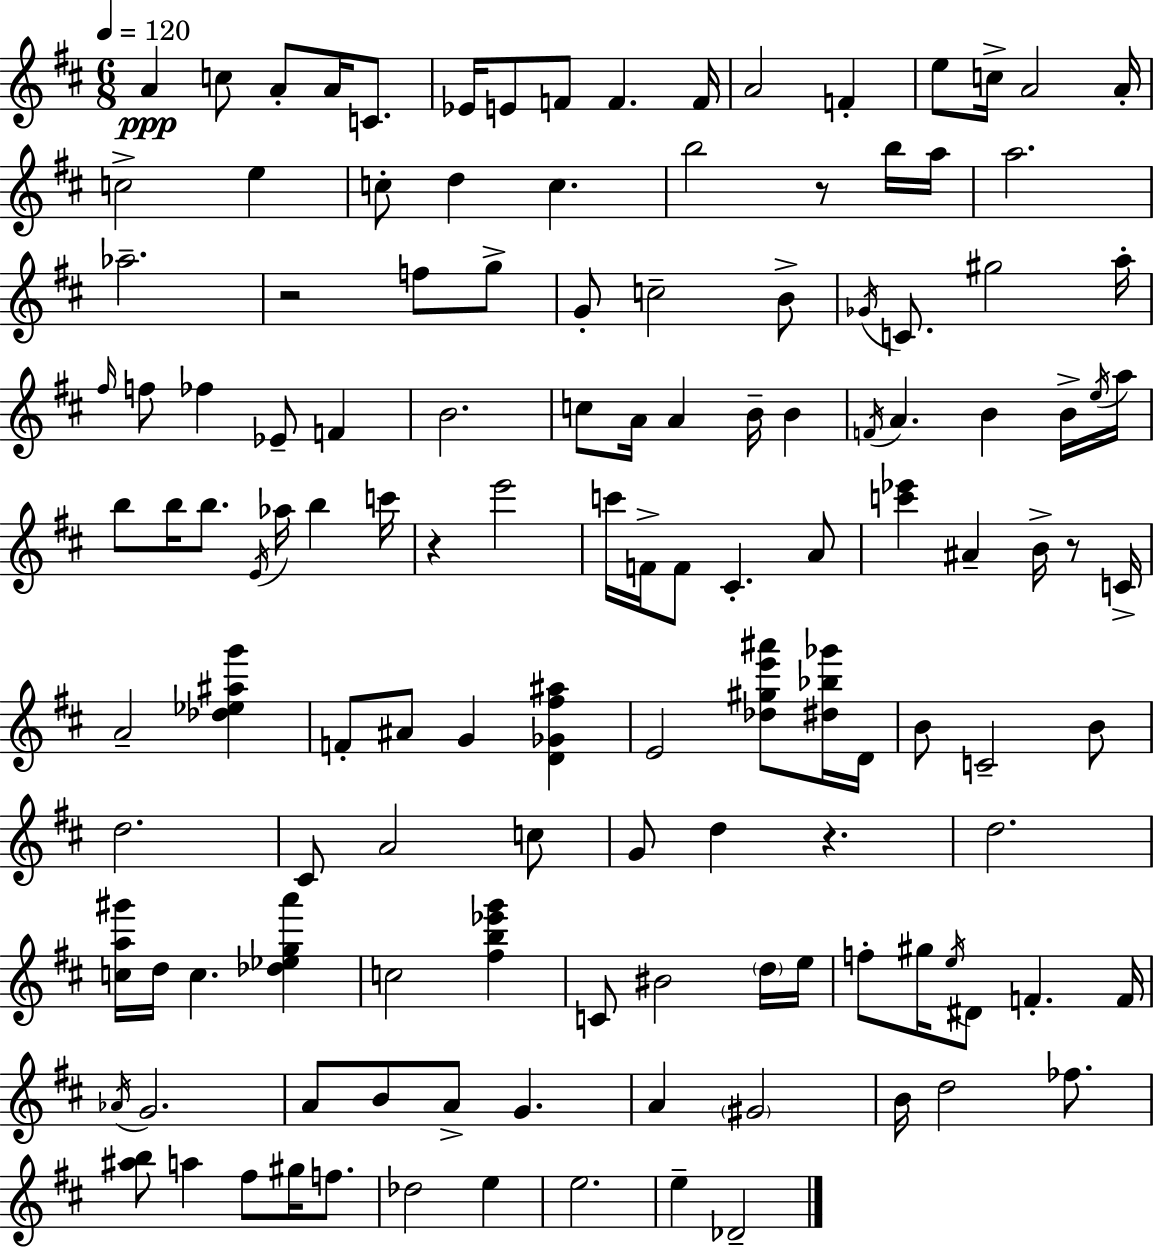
X:1
T:
M:6/8
L:1/8
Q:1/4=120
K:D
!ppp!A2 =c .A A/2 =C3/2 | _E/2 =E =F =F3 =F/2 | A4 .=F2 | e !accent!=c/2 A4 .A/2 |
!accent!=c4 e2 | .=c d2 =c3 | b4 z b/2 a/2 | a6 |
!tenuto!_a6 | z4 =f !accent!g | .G !tenuto!=c4 !accent!B | {/_G/2} =C3/2 ^g4 .a/2 |
{f/2} =f _f2 !tenuto!_E =F2 | B6 | =c A/2 A2 !tenuto!B/2 B2 | {/=F/2} A3 B2 !accent!B/2 {/e/2} a/2 |
b b/2 b3/2 {/E/2} _a/2 b2 =c'/2 | z2 e'4 | =c'/2 !accent!=F/2 =F .^C3 A | [=c'_e']2 !tenuto!^A2 !accent!B/2 z !accent!=C/2 |
!tenuto!A4 [_d_e^ag']2 | .=F ^A G2 [D_G^f^a]2 | E4 [_d^ge'^a'] [^d_b_g']/2 =D/2 | B !tenuto!=C4 B |
d6 | C A4 =c | G d2 z3 | d6 |
[=ca^g']/2 d/2 =c3 [_d_e=ga']2 | =c4 [fb_e'g']2 | =C ^B4 d/2 e/2 | .=f ^g/2 {/e/2} ^D .=F3 =F/2 |
{/_A/2} G6 | A B !accent!A G3 | A2 ^G4 | B/2 d4 _f3/2 |
[^ab] =a2 f ^g/2 =f3/2 | _d4 e2 | e6 | !tenuto!e2 !tenuto!_D4 |]